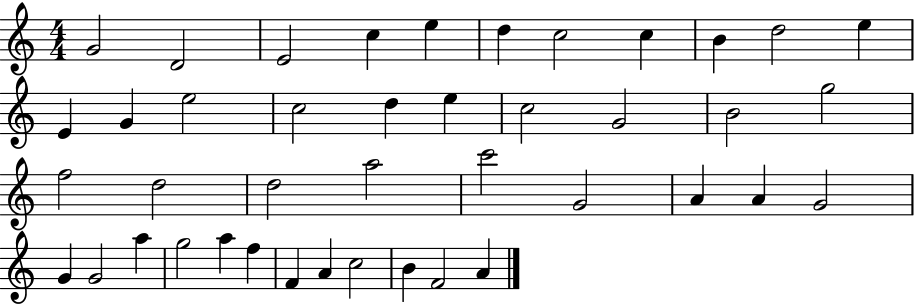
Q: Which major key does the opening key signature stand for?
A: C major